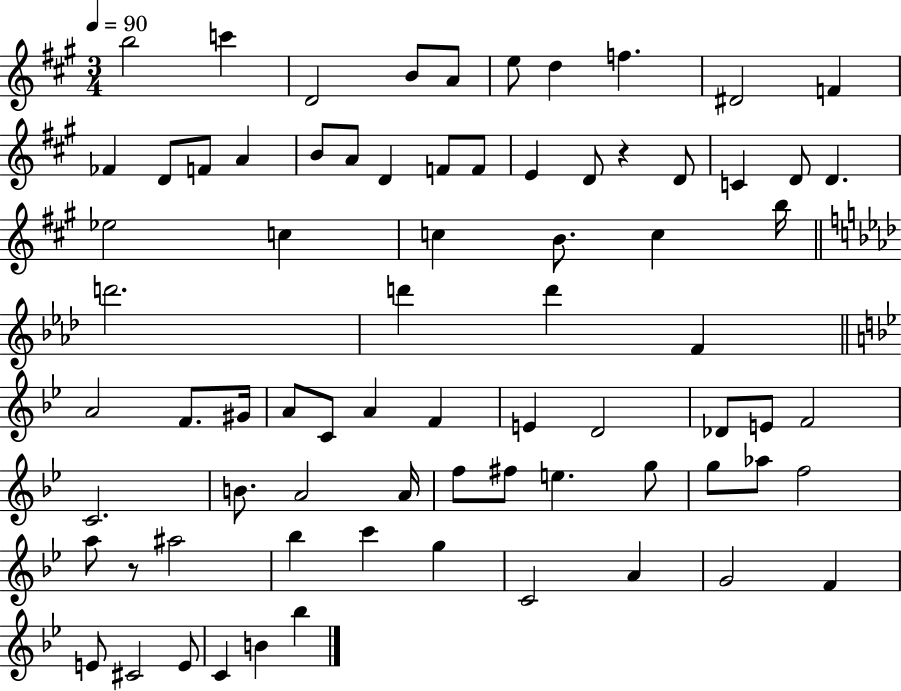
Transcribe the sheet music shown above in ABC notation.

X:1
T:
M:3/4
L:1/8
Q:1/4=90
K:A
b4 =c'2 | D4 B A | e d2 =f3 | ^D4 =F2 |
_F2 D =F A2 | B A D2 =F =F | E2 D z2 D | =C2 D D3 |
_e4 =c2 | =c2 B3/2 =c2 b/2 ||
K:Fm
=d'6 | =d'2 =d'2 F2 ||
K:Gm
A4 F3/2 ^G/2 | A C A2 F2 | =E2 D4 | _D =E F4 |
C6 | =B3/2 A4 A/2 | f ^f =e3 g | g _a f4 |
a z ^a4 | b2 c'2 g2 | C4 A2 | G4 F2 |
=E ^C4 =E | C2 =B2 _b2 |]